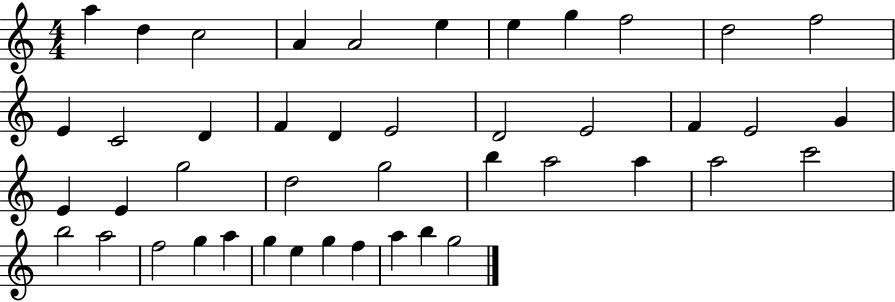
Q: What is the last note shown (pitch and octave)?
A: G5